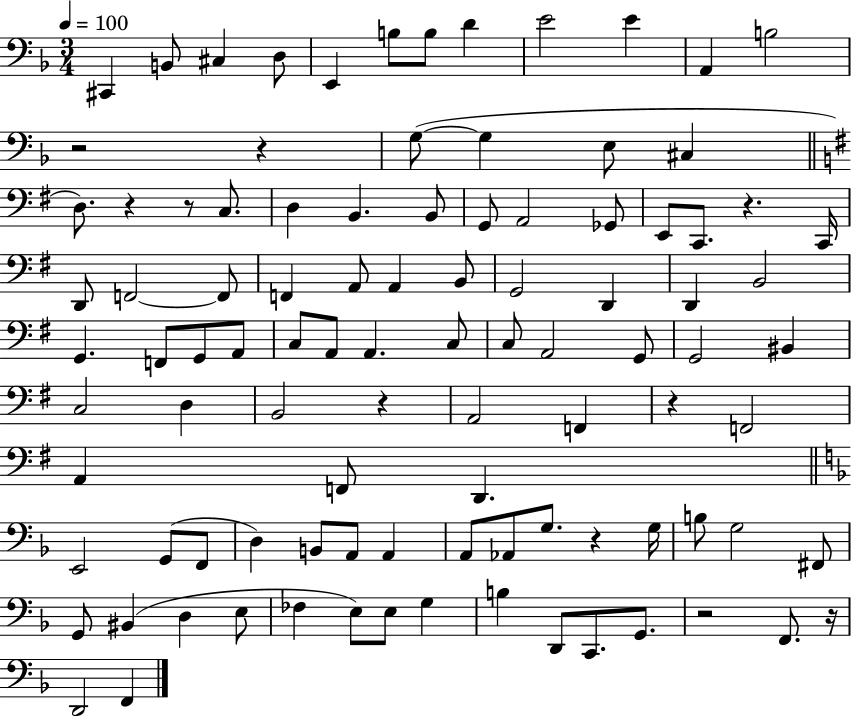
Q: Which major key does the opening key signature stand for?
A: F major